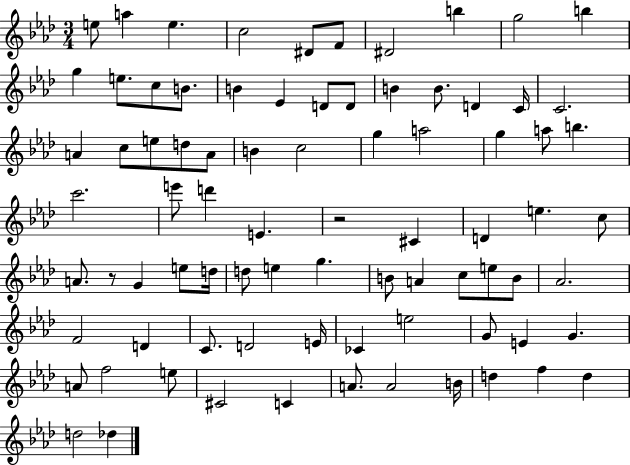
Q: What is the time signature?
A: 3/4